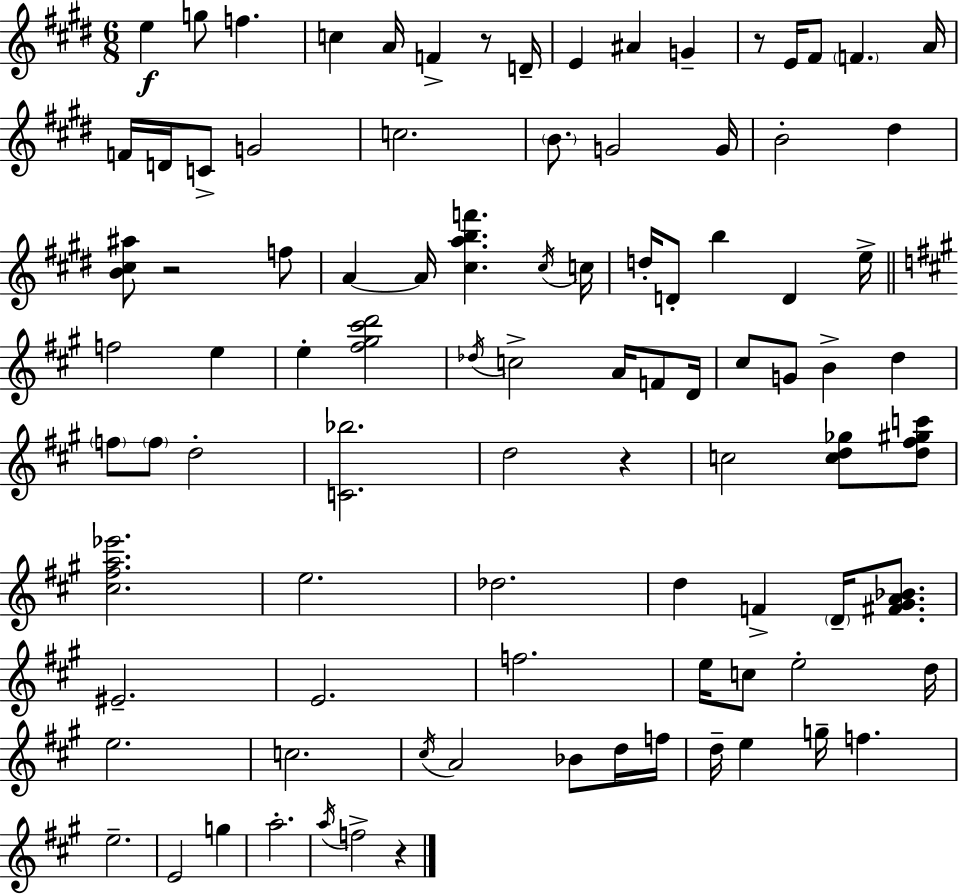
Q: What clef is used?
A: treble